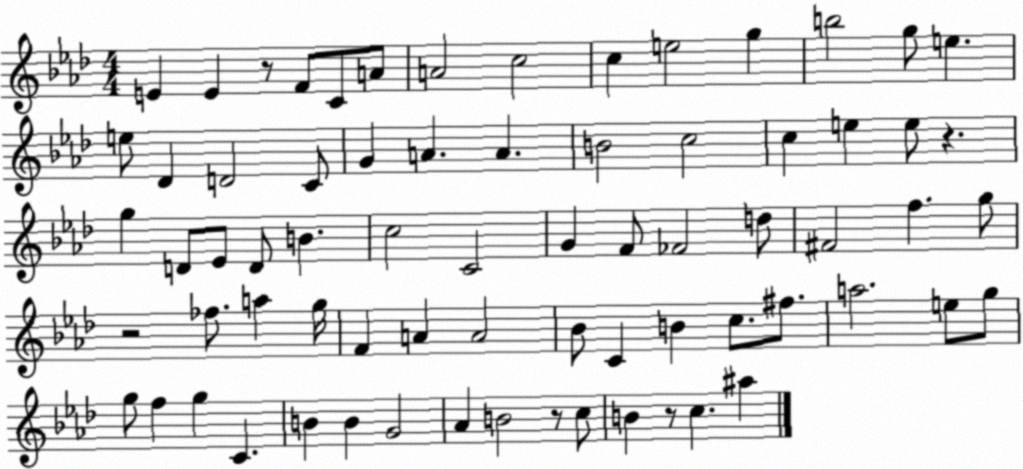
X:1
T:
M:4/4
L:1/8
K:Ab
=E2 =E2 z F C =A | =A4 c4 | c2 =e4 g2 | =b4 g =e3 |
=e D2 =D4 C | G2 =A3 =A3 | =B4 c4 | c2 =e2 =e z3 |
g2 =D E =D =B3 | c4 C4 | G2 F _F4 =d | ^F4 =f3 g |
z4 _f3/2 =a2 g/2 | F2 =A2 =A4 | B C2 =B2 c3/2 ^f3/2 | =a6 =e g |
g f2 g2 C3 | =B2 =B2 G4 | A2 =B4 z c | =B2 z c3 ^a2 |]